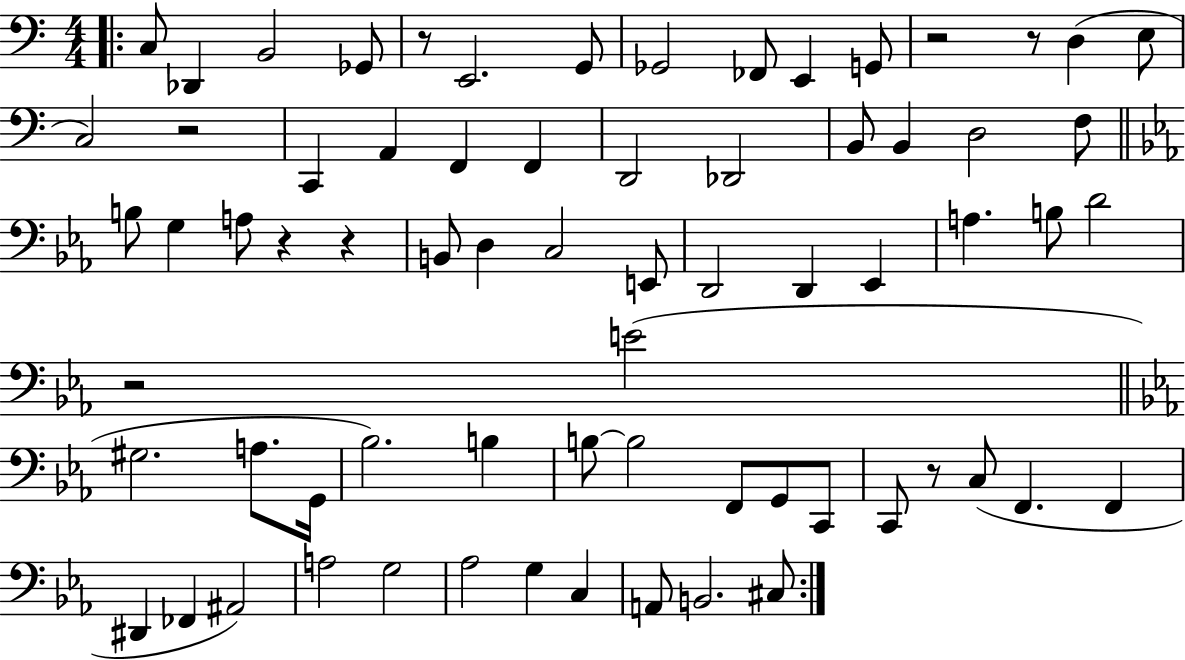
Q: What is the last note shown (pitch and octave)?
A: C#3